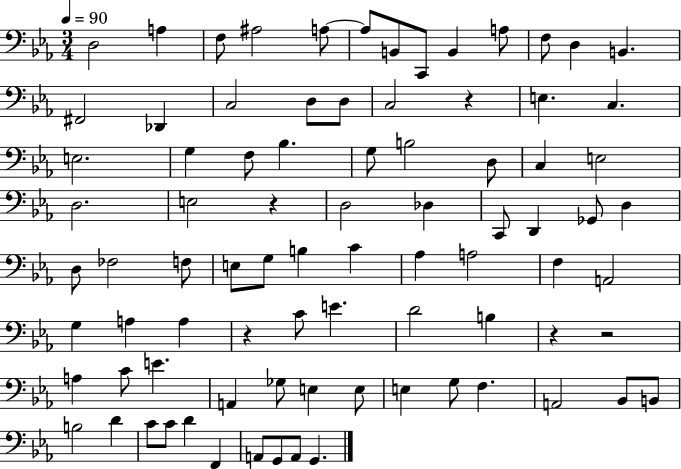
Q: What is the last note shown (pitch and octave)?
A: G2